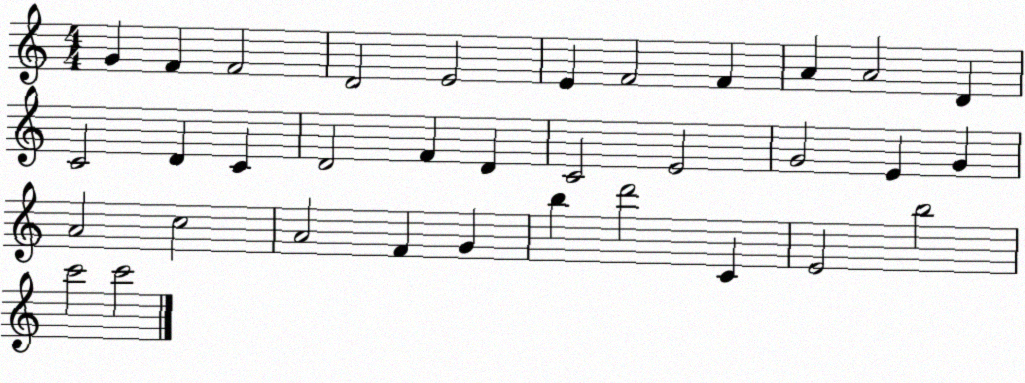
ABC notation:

X:1
T:
M:4/4
L:1/8
K:C
G2 F2 F4 | D4 E4 | E2 F4 F2 | A2 A4 D2 |
C4 D2 C2 | D4 F2 D2 | C4 E4 | G4 E2 G2 |
A4 c4 | A4 F2 G2 | b2 d'4 C2 | E4 b4 |
c'4 c'4 |]